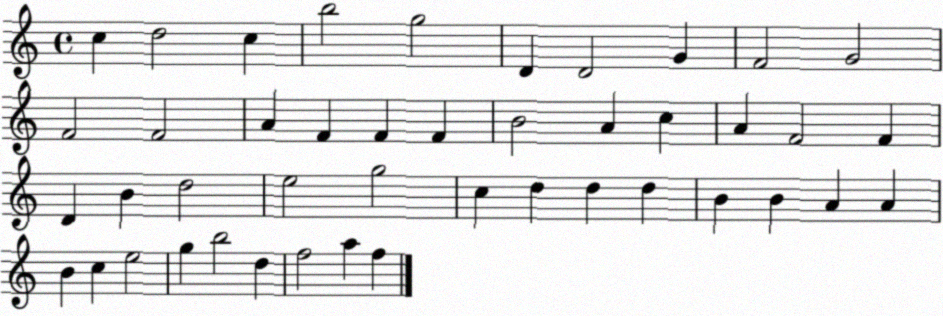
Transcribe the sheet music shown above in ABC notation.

X:1
T:
M:C
L:1/8
K:C
c2 d4 c2 | b4 g4 | D2 D4 G2 | F4 G4 |
F4 F4 | A2 F2 F2 F2 | B4 A2 c2 | A2 F4 F2 |
D2 B2 d4 | e4 g4 | c2 d2 d2 d2 | B2 B2 A2 A2 |
B2 c2 e4 | g2 b4 d2 | f4 a2 f2 |]